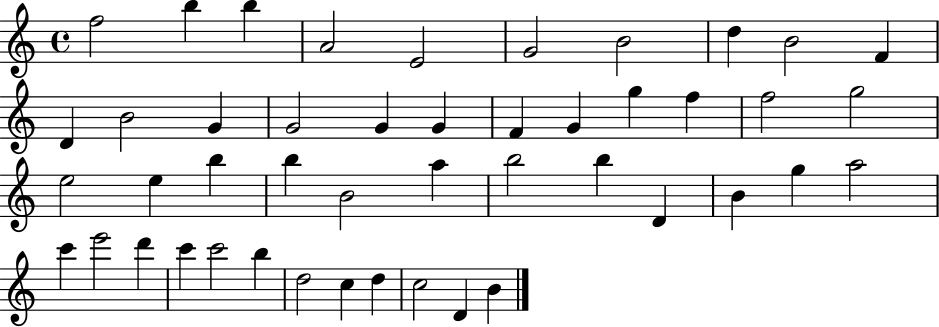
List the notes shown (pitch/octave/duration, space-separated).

F5/h B5/q B5/q A4/h E4/h G4/h B4/h D5/q B4/h F4/q D4/q B4/h G4/q G4/h G4/q G4/q F4/q G4/q G5/q F5/q F5/h G5/h E5/h E5/q B5/q B5/q B4/h A5/q B5/h B5/q D4/q B4/q G5/q A5/h C6/q E6/h D6/q C6/q C6/h B5/q D5/h C5/q D5/q C5/h D4/q B4/q